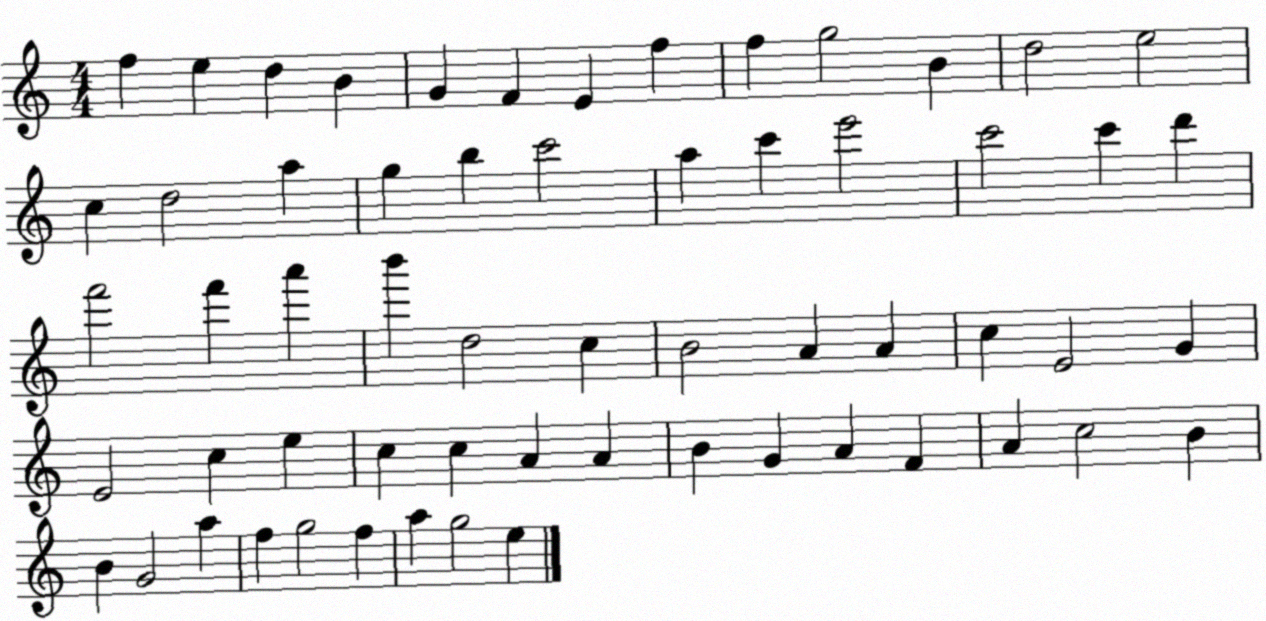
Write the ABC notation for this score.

X:1
T:
M:4/4
L:1/8
K:C
f2 e2 d2 B2 | G2 F2 E2 f2 | f2 g4 B2 | d4 e4 |
c2 d4 a2 | g2 b2 c'4 | a2 c'2 e'4 | c'4 c'2 d'2 |
f'4 f'2 a'2 | b'2 d4 c2 | B4 A2 A2 | c2 E4 G2 |
E4 c2 e2 | c2 c2 A2 A2 | B2 G2 A2 F2 | A2 c4 B2 |
B2 G4 a2 | f2 g4 f2 | a2 g4 e2 |]